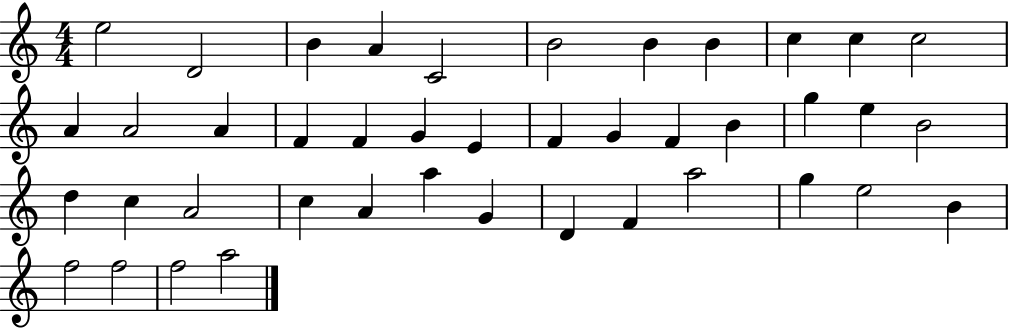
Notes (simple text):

E5/h D4/h B4/q A4/q C4/h B4/h B4/q B4/q C5/q C5/q C5/h A4/q A4/h A4/q F4/q F4/q G4/q E4/q F4/q G4/q F4/q B4/q G5/q E5/q B4/h D5/q C5/q A4/h C5/q A4/q A5/q G4/q D4/q F4/q A5/h G5/q E5/h B4/q F5/h F5/h F5/h A5/h